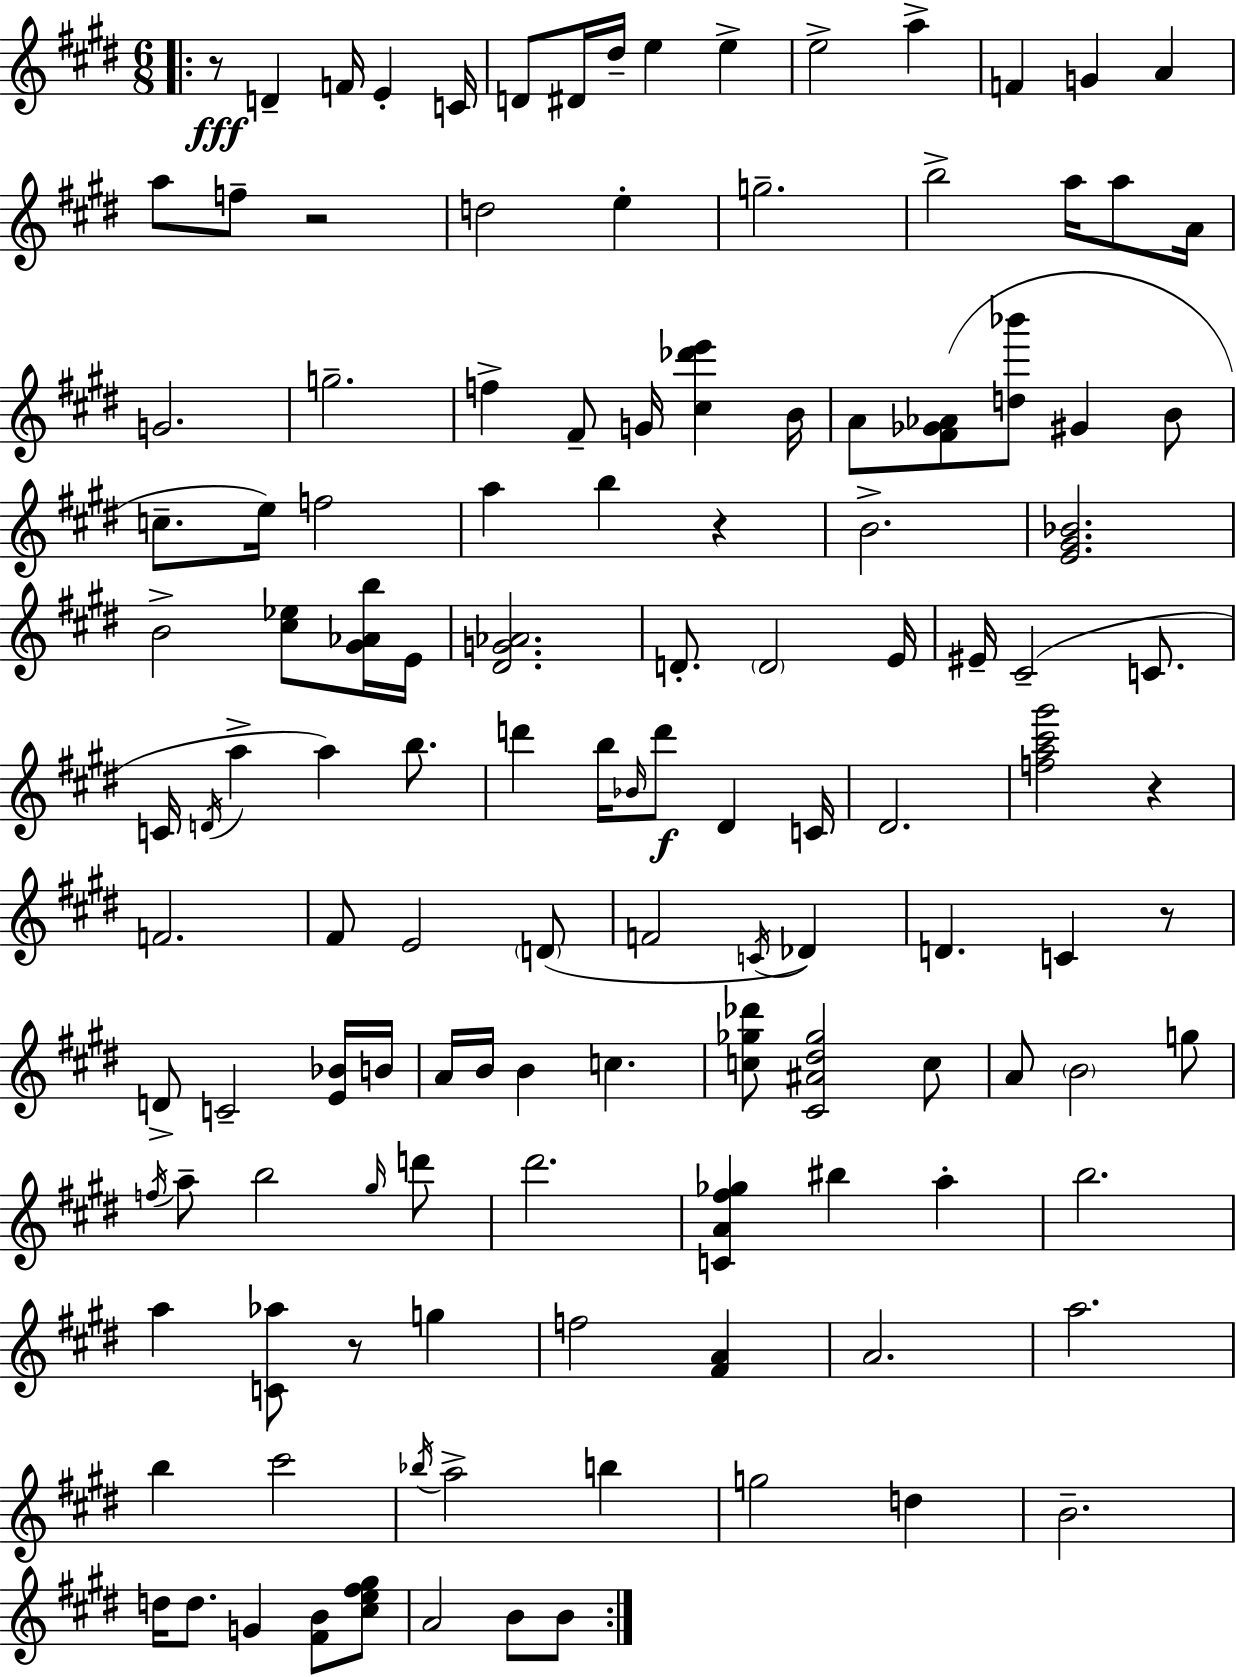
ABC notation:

X:1
T:
M:6/8
L:1/8
K:E
|: !fff!z !tenuto!=D2 =F/2 .E2 =C/2 | =D ^D/2 !tenuto!^d/2 e2 !accent!e2 | !accent!e4 !accent!a2 | =F2 =G2 A2 |
a !tenuto!=f z4 | =d4 .e2 | !tenuto!=g6 | !accent!b4 a/2 a A/2 |
=G6 | !tenuto!=g6 | !accent!=f2 !tenuto!^F =G/2 [c_d'e']2 B/2 | A ([F_G_A] [=d_b'] ^G2 =B |
!tenuto!=c3/2 e/2) =f4 | a2 b2 z2 | !accent!B6 | [EG_B]6 |
!accent!B4 [c_e] [G_Ab]/2 =E/2 | [D=G_A]6 | .=D3/2 =D4 E/2 | !tenuto!^E/2 (!tenuto!C4 =C3/2 |
=C/2 {/=D/2} !accent!a2 a2) b3/2 | =d'2 b/2 {_B/2} !f!=d' ^D2 =C/2 | D6 | [=fac'g']4 z2 |
=F6 | F E4 (=D | =F4 {/=C/2} _D2) | =D3 =C2 z |
!accent!=D !tenuto!=C4 [E_B]/2 =B/2 | A/2 B/2 B2 =c3 | [=c_g_d'] [^C^A^d_g]4 =c | A B4 =g |
{/=f/2} !tenuto!a b4 {g/2} =d' | d'6 | [=CAf_g]2 ^b2 .a2 | b6 |
a2 [=C_a] z =g2 | =f4 [^FA]2 | A6 | a6 |
b2 c'4 | {/_b/2} !accent!a4 =b2 | =g4 =d2 | !tenuto!B6 |
=d/2 =d3/2 =G2 [FB] [cef^g] | A4 B B :|